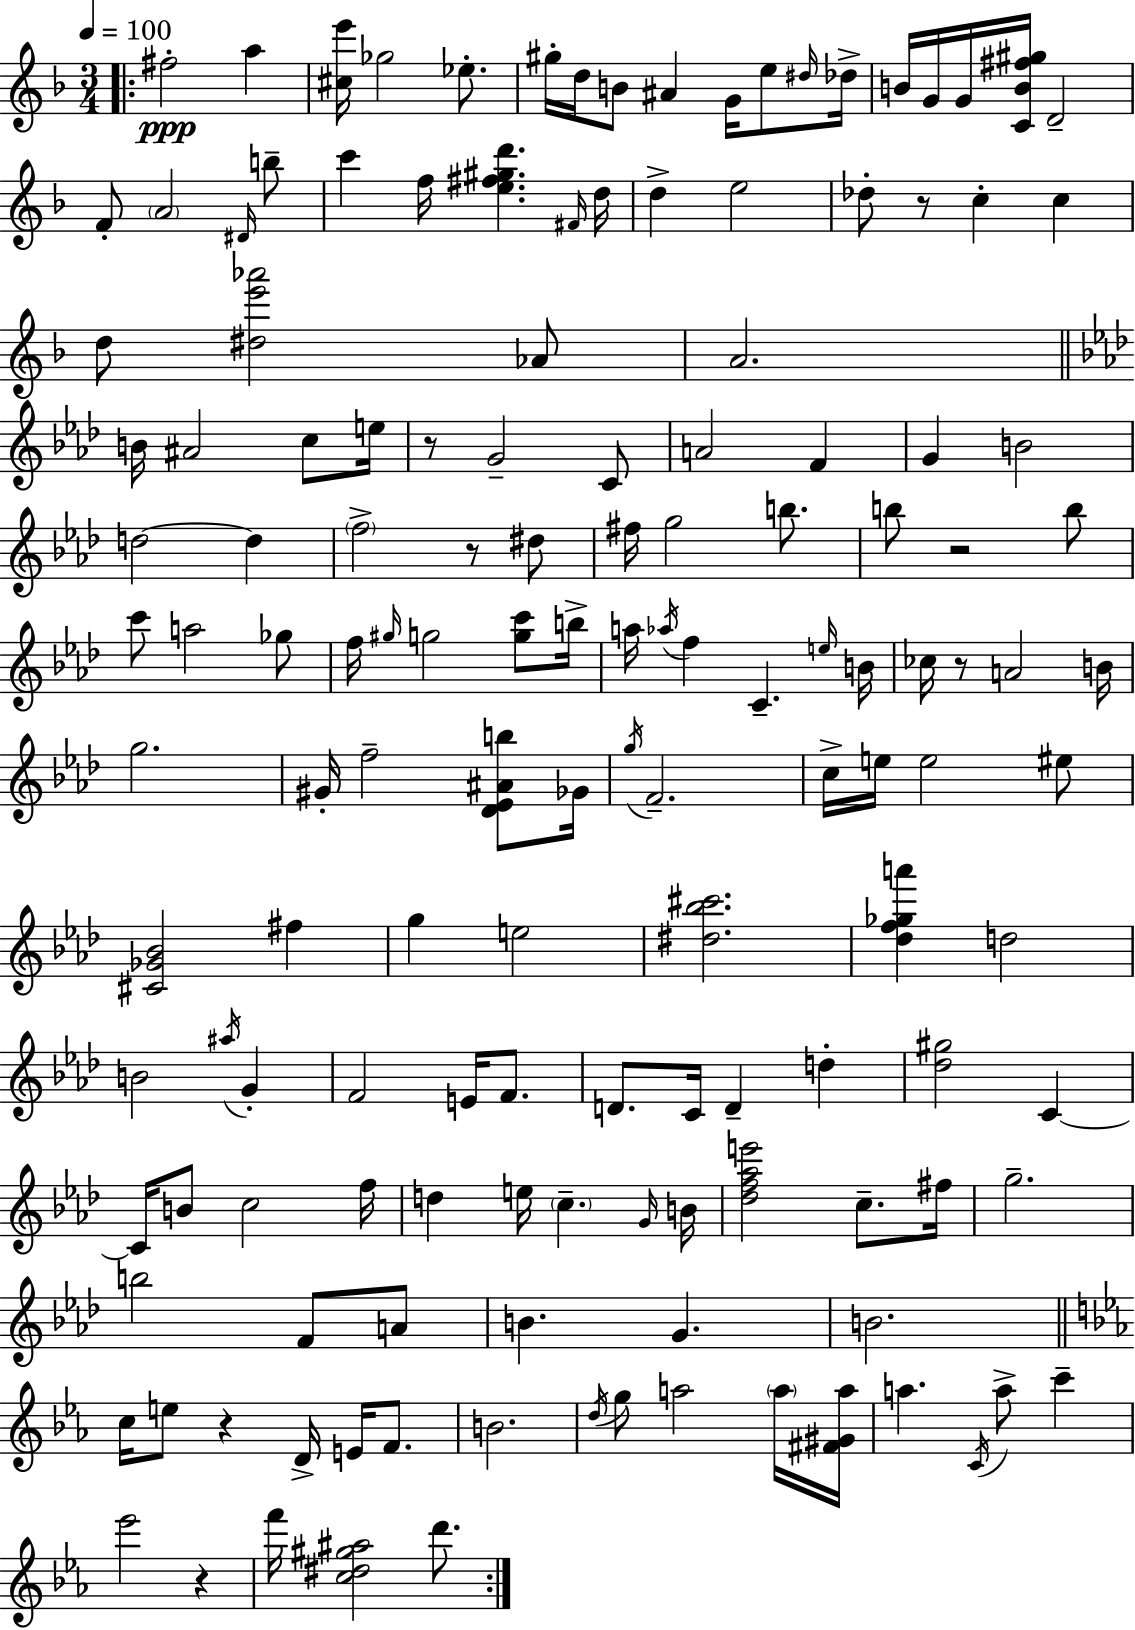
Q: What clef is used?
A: treble